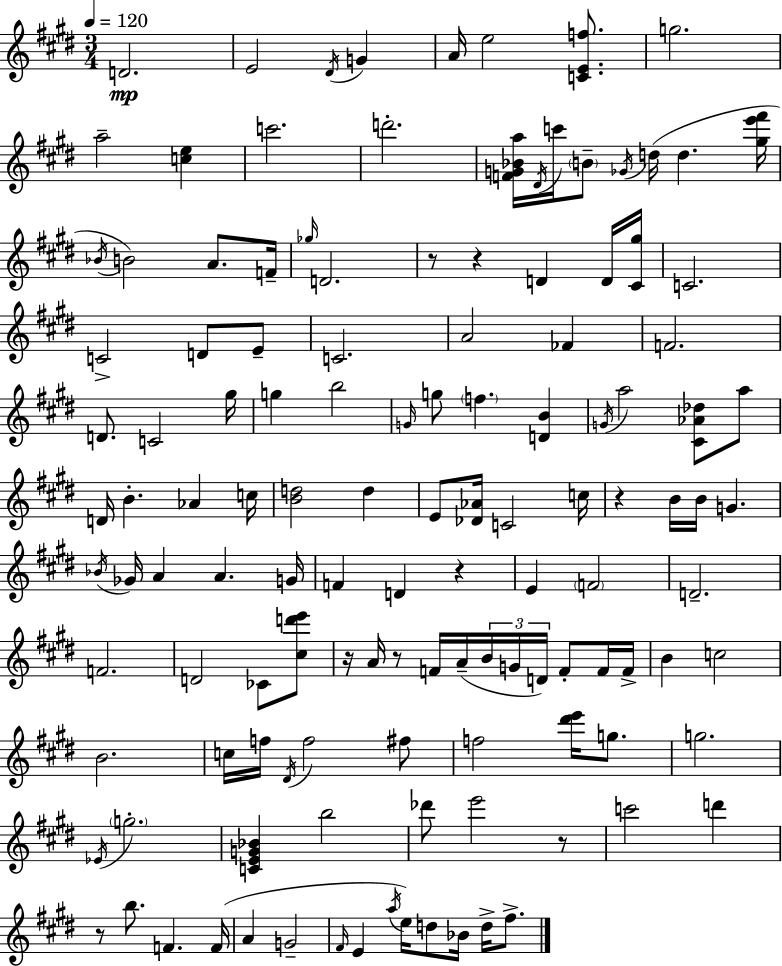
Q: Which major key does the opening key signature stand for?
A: E major